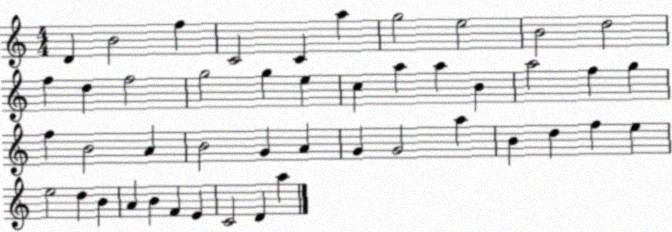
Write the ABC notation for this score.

X:1
T:
M:4/4
L:1/8
K:C
D2 B4 f2 | C4 C2 a2 | g4 e4 | B4 d4 |
f2 d2 f4 | g4 g2 e2 | c2 a2 a2 B2 | a4 f2 g2 |
f2 B4 A2 | B4 G2 A2 | G2 G4 a2 | B2 d2 f2 e2 |
e4 d2 B2 | A2 B2 F2 E2 | C4 D2 a2 |]